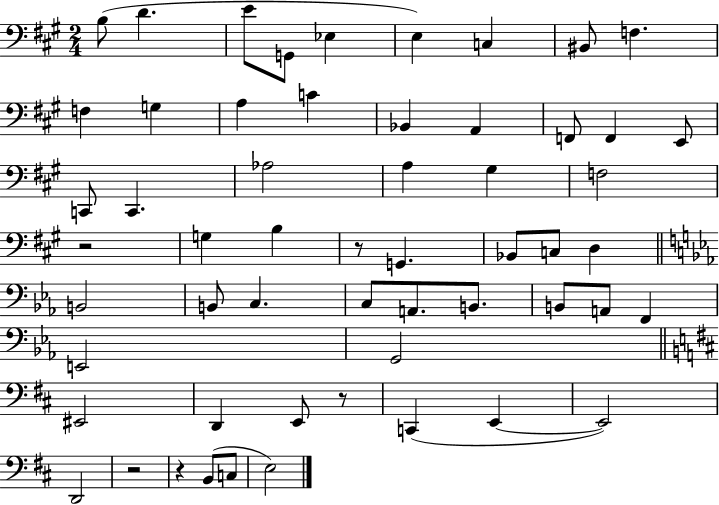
{
  \clef bass
  \numericTimeSignature
  \time 2/4
  \key a \major
  b8( d'4. | e'8 g,8 ees4 | e4) c4 | bis,8 f4. | \break f4 g4 | a4 c'4 | bes,4 a,4 | f,8 f,4 e,8 | \break c,8 c,4. | aes2 | a4 gis4 | f2 | \break r2 | g4 b4 | r8 g,4. | bes,8 c8 d4 | \break \bar "||" \break \key c \minor b,2 | b,8 c4. | c8 a,8. b,8. | b,8 a,8 f,4 | \break e,2 | g,2 | \bar "||" \break \key b \minor eis,2 | d,4 e,8 r8 | c,4( e,4~ | e,2) | \break d,2 | r2 | r4 b,8( c8 | e2) | \break \bar "|."
}